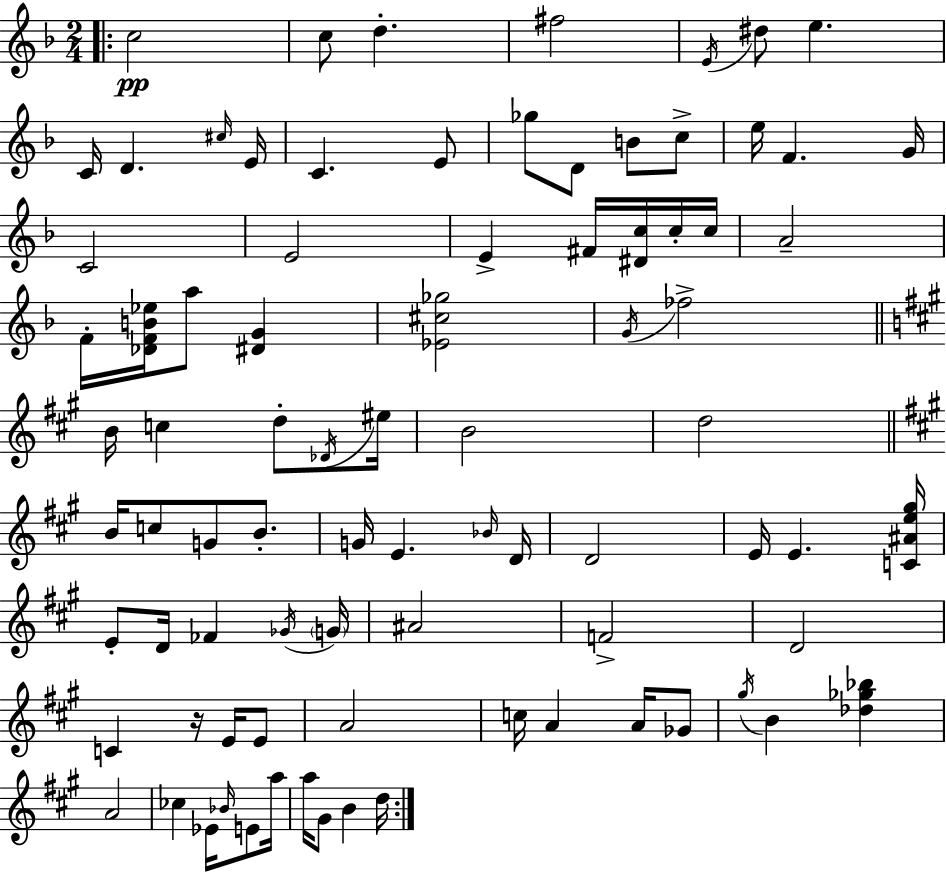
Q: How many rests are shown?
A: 1